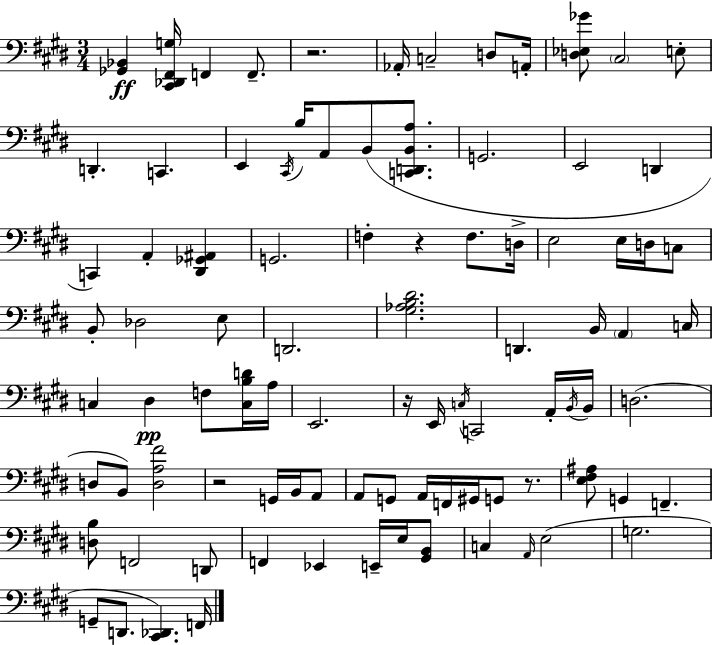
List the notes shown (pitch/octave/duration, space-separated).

[Gb2,Bb2]/q [C#2,Db2,F#2,G3]/s F2/q F2/e. R/h. Ab2/s C3/h D3/e A2/s [D3,Eb3,Gb4]/e C#3/h E3/e D2/q. C2/q. E2/q {C#2/s} B3/s A2/e B2/e [C2,D2,B2,A3]/e. G2/h. E2/h D2/q C2/q A2/q [D#2,Gb2,A#2]/q G2/h. F3/q R/q F3/e. D3/s E3/h E3/s D3/s C3/e B2/e Db3/h E3/e D2/h. [G#3,Ab3,B3,D#4]/h. D2/q. B2/s A2/q C3/s C3/q D#3/q F3/e [C3,B3,D4]/s A3/s E2/h. R/s E2/s {C3/s} C2/h A2/s {B2/s} B2/s D3/h. D3/e B2/e [D3,A3,F#4]/h R/h G2/s B2/s A2/e A2/e G2/e A2/s F2/s G#2/s G2/e R/e. [E3,F#3,A#3]/e G2/q F2/q. [D3,B3]/e F2/h D2/e F2/q Eb2/q E2/s E3/s [G#2,B2]/e C3/q {A2/s} E3/h G3/h. G2/e D2/e. [C#2,Db2]/q. F2/s